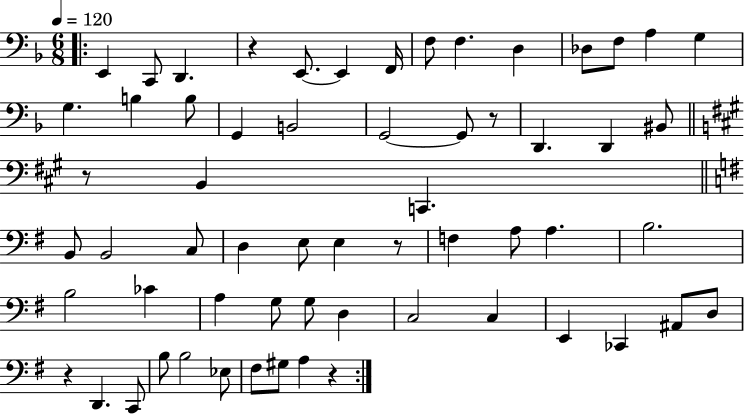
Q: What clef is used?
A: bass